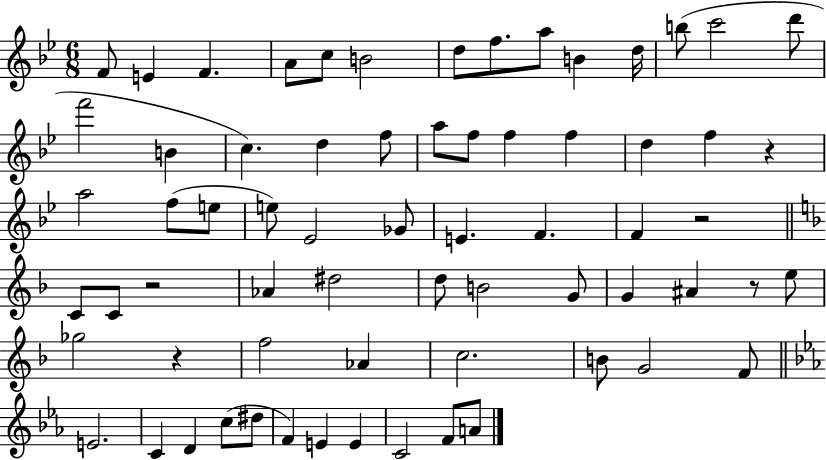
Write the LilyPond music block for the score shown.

{
  \clef treble
  \numericTimeSignature
  \time 6/8
  \key bes \major
  f'8 e'4 f'4. | a'8 c''8 b'2 | d''8 f''8. a''8 b'4 d''16 | b''8( c'''2 d'''8 | \break f'''2 b'4 | c''4.) d''4 f''8 | a''8 f''8 f''4 f''4 | d''4 f''4 r4 | \break a''2 f''8( e''8 | e''8) ees'2 ges'8 | e'4. f'4. | f'4 r2 | \break \bar "||" \break \key d \minor c'8 c'8 r2 | aes'4 dis''2 | d''8 b'2 g'8 | g'4 ais'4 r8 e''8 | \break ges''2 r4 | f''2 aes'4 | c''2. | b'8 g'2 f'8 | \break \bar "||" \break \key ees \major e'2. | c'4 d'4 c''8( dis''8 | f'4) e'4 e'4 | c'2 f'8 a'8 | \break \bar "|."
}